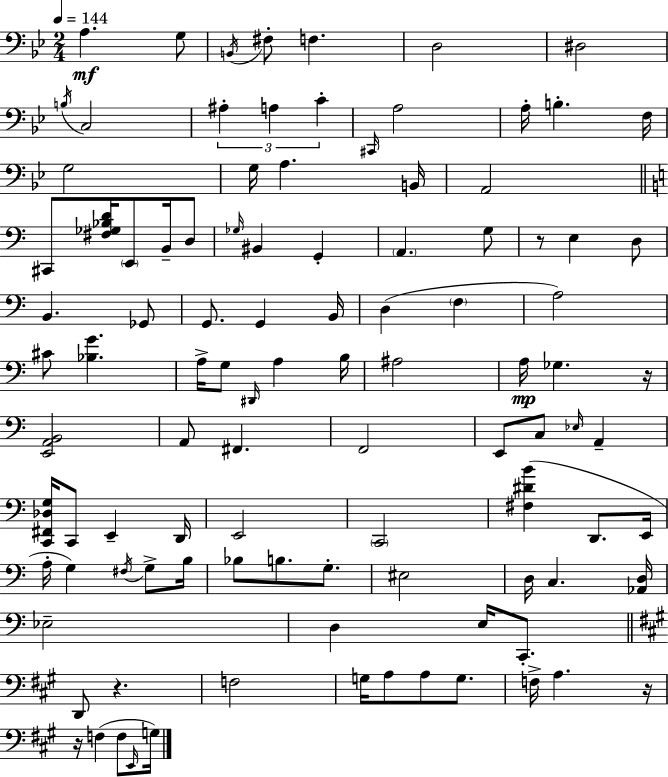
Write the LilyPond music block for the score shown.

{
  \clef bass
  \numericTimeSignature
  \time 2/4
  \key bes \major
  \tempo 4 = 144
  a4.\mf g8 | \acciaccatura { b,16 } fis8-. f4. | d2 | dis2 | \break \acciaccatura { b16 } c2 | \tuplet 3/2 { ais4-. a4 c'4-. } | \grace { cis,16 } a2 | a16-. b4.-. f16 | \break g2 | g16 a4. b,16 | a,2 | \bar "||" \break \key c \major cis,8 <fis ges bes d'>16 \parenthesize e,8 b,16-- d8 | \grace { ges16 } bis,4 g,4-. | \parenthesize a,4. g8 | r8 e4 d8 | \break b,4. ges,8 | g,8. g,4 b,16 | d4( \parenthesize f4 | a2) | \break cis'8 <bes g'>4. | a16-> g8 \grace { dis,16 } a4 b16 | ais2 | a16\mp ges4. r16 | \break <e, a, b,>2 | a,8 fis,4. | f,2 | e,8 c8 \grace { ees16 } a,4-- | \break <c, fis, des g>16 c,8 e,4-- d,16 | e,2 | \parenthesize c,2 | <fis dis' b'>4( d,8. e,16 | \break a16-. g4) \acciaccatura { fis16 } g8-> b16 | bes8 b8. g8.-. | eis2 | d16 c4. <aes, d>16 | \break ees2-- | d4 e16 c,8.-. | \bar "||" \break \key a \major d,8 r4. | f2 | g16 a8 a8 g8. | f16-> a4. r16 | \break r16 f4( f8 \grace { e,16 } g16) | \bar "|."
}